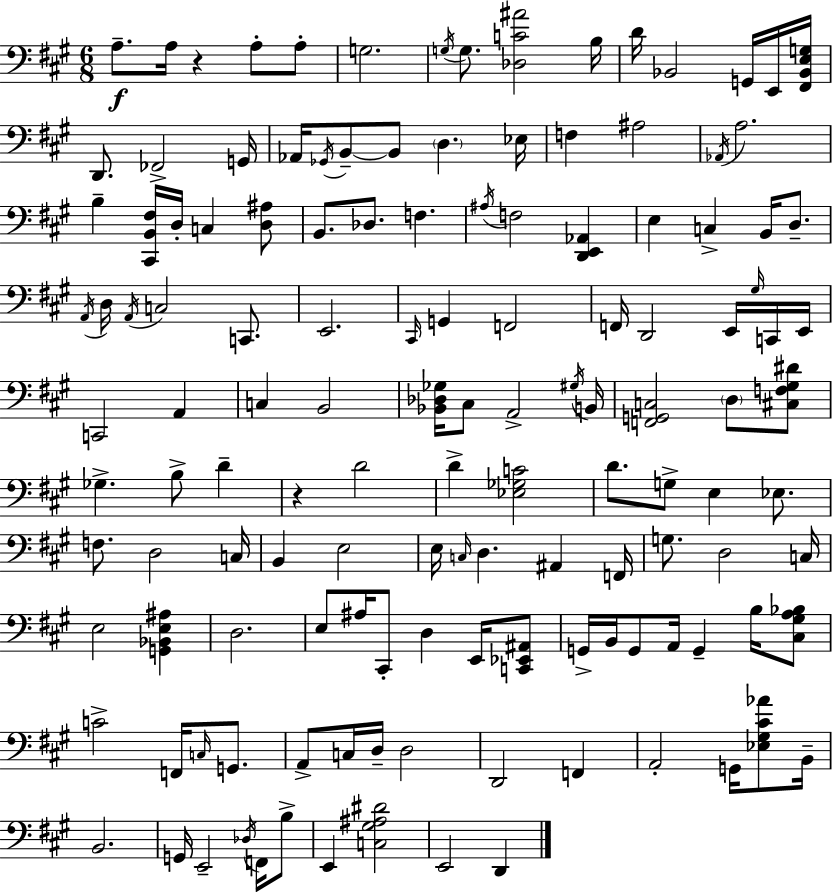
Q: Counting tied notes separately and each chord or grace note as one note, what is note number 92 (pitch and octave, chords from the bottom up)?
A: C3